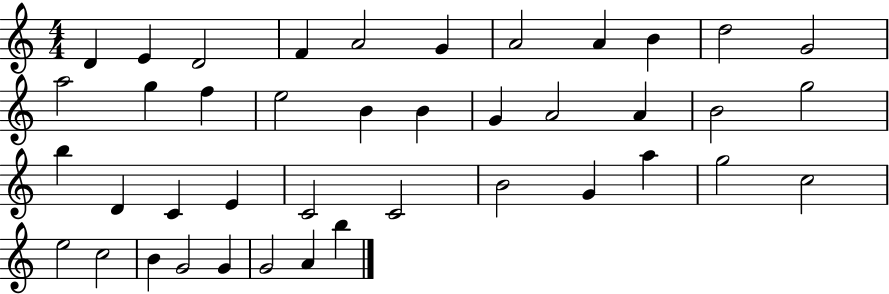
X:1
T:
M:4/4
L:1/8
K:C
D2 E2 D4 | F2 A4 G2 | A4 A2 B2 | d4 G4 |
a4 g2 f2 | e4 B2 B2 | G2 A4 A2 | B4 g4 |
b2 D2 C2 E2 | C4 C4 | B4 G2 a2 | g4 c4 |
e4 c4 | B2 G4 G2 | G4 A2 b2 |]